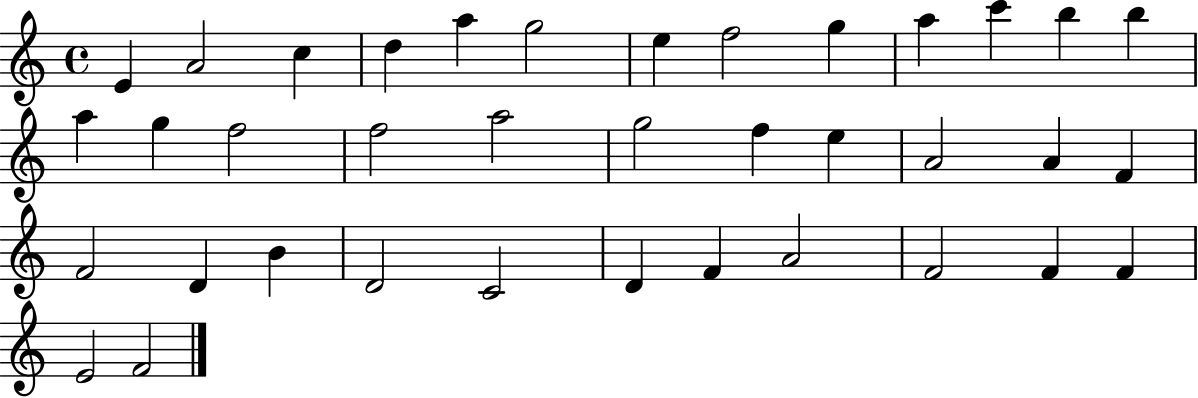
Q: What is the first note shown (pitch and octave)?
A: E4